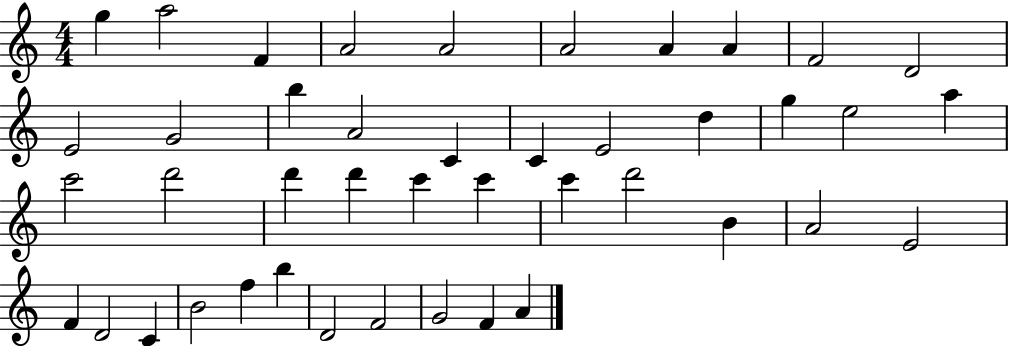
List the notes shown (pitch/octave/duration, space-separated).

G5/q A5/h F4/q A4/h A4/h A4/h A4/q A4/q F4/h D4/h E4/h G4/h B5/q A4/h C4/q C4/q E4/h D5/q G5/q E5/h A5/q C6/h D6/h D6/q D6/q C6/q C6/q C6/q D6/h B4/q A4/h E4/h F4/q D4/h C4/q B4/h F5/q B5/q D4/h F4/h G4/h F4/q A4/q